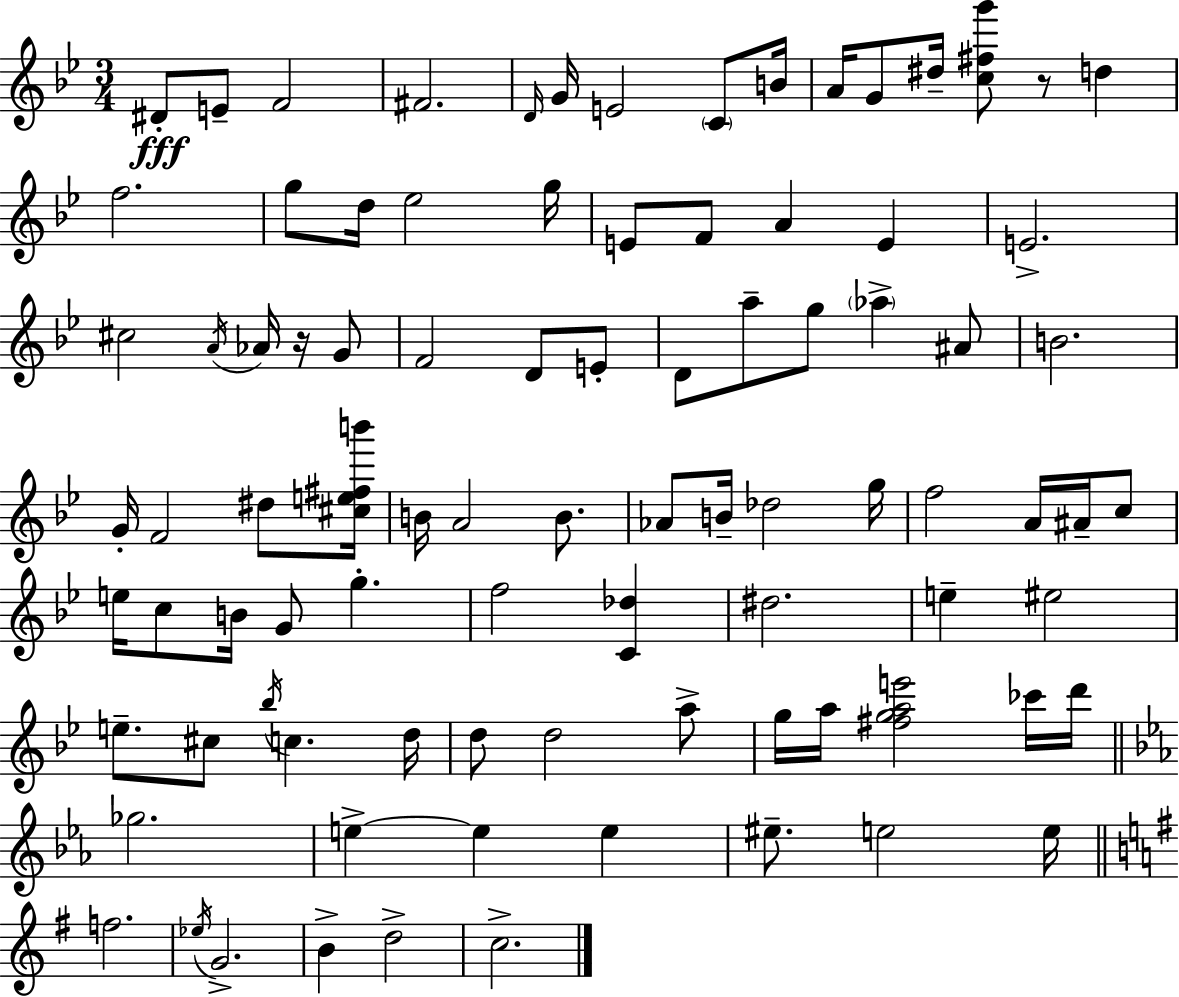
D#4/e E4/e F4/h F#4/h. {D4/s} G4/s E4/h C4/e B4/s A4/s G4/e D#5/s [C5,F#5,G6]/e R/e D5/q F5/h. G5/e D5/s Eb5/h G5/s E4/e F4/e A4/q E4/q E4/h. C#5/h {A4/s} Ab4/s R/s G4/e F4/h D4/e E4/e D4/e A5/e G5/e Ab5/q A#4/e B4/h. G4/s F4/h D#5/e [C#5,E5,F#5,B6]/s B4/s A4/h B4/e. Ab4/e B4/s Db5/h G5/s F5/h A4/s A#4/s C5/e E5/s C5/e B4/s G4/e G5/q. F5/h [C4,Db5]/q D#5/h. E5/q E#5/h E5/e. C#5/e {Bb5/s} C5/q. D5/s D5/e D5/h A5/e G5/s A5/s [F#5,G5,A5,E6]/h Cb6/s D6/s Gb5/h. E5/q E5/q E5/q E#5/e. E5/h E5/s F5/h. {Eb5/s} G4/h. B4/q D5/h C5/h.